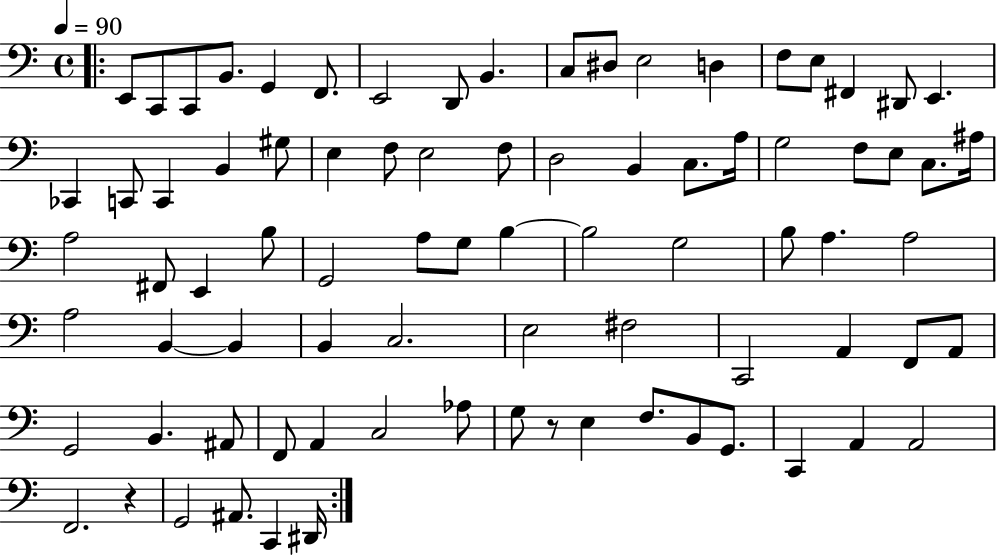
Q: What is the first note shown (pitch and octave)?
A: E2